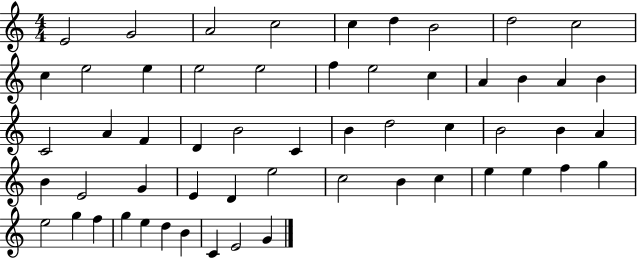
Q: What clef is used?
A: treble